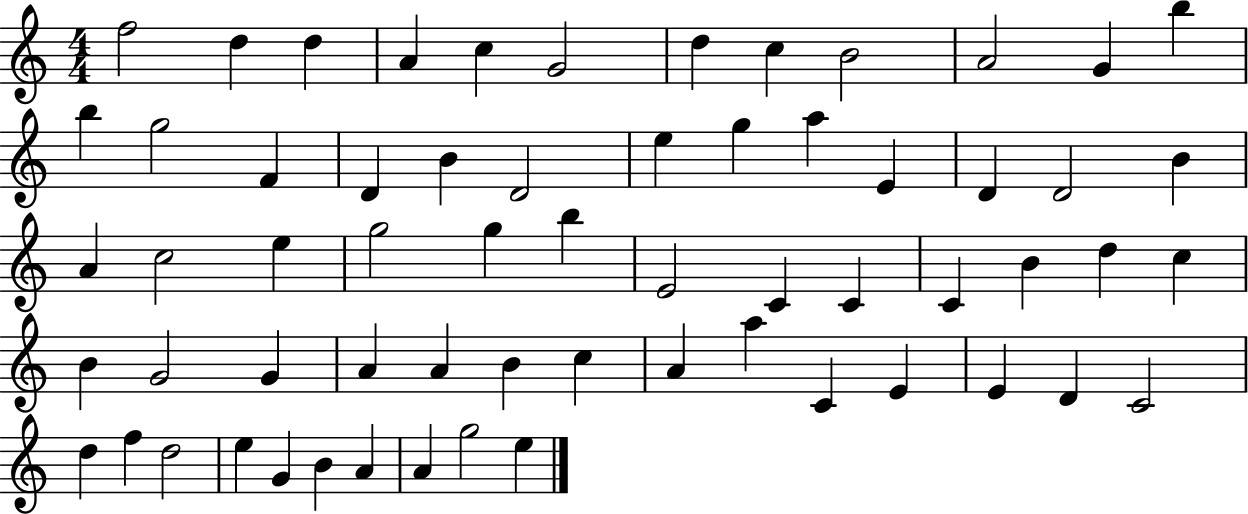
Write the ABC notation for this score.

X:1
T:
M:4/4
L:1/8
K:C
f4 d2 d2 | A2 c2 G4 | d2 c2 B4 | A4 G2 b2 |
b2 g4 F2 | D2 B2 D4 | e2 g2 a2 E2 | D2 D4 B2 |
A2 c4 e2 | g4 g2 b2 | E4 C2 C2 | C2 B2 d2 c2 |
B2 G4 G2 | A2 A2 B2 c2 | A2 a2 C2 E2 | E2 D2 C4 |
d2 f2 d4 | e2 G2 B2 A2 | A2 g4 e2 |]